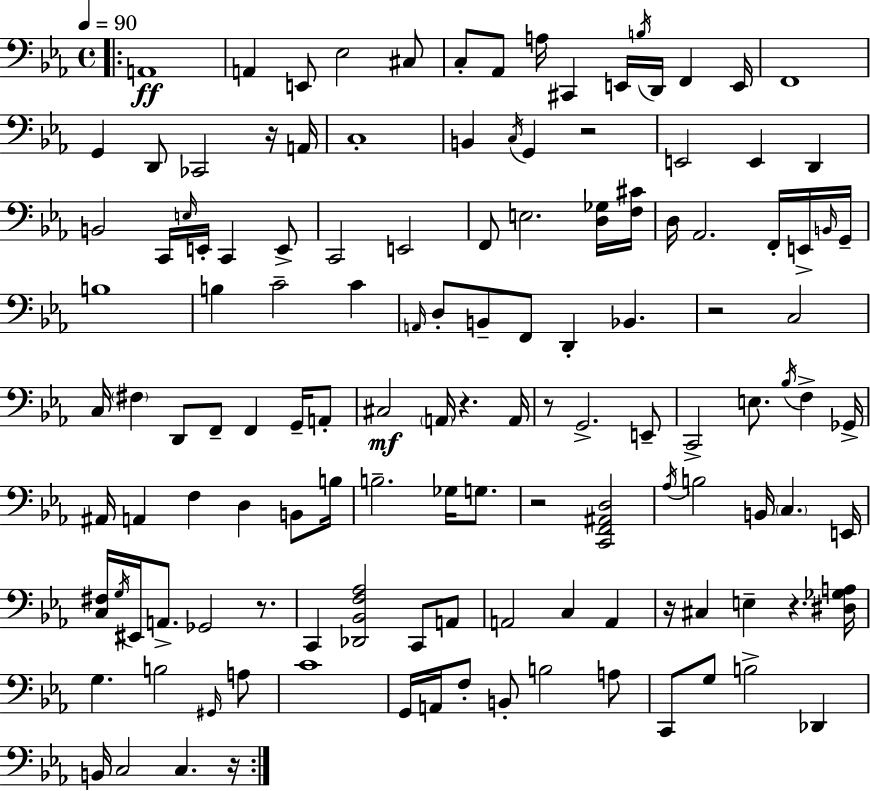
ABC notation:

X:1
T:
M:C
L:1/8
Q:1/4=90
K:Eb clef=bass
|: !ff!=A,,8 | =A,,2 =E,, _E,4 ^C, | .C, A,, =A,/2 ^C,,2 =E,,/2 {/=B,/2} D,,/2 F,,2 =E,,/2 | F,,8 |
G,,2 D,, _C,,4 z/2 =A,,/2 | .C,8 | =B,,2 {/C,/2} G,,2 z4 | =E,,4 =E,,2 D,,2 |
=B,,4 C,,/2 {=E,/2} .=E,,/2 C,,2 !accent!=E,, | C,,4 =E,,4 | F,, =E,6 [D,_G,]/2 [F,^C]/2 | D,/2 A,,6 .F,,/2 !accent!=E,,/2 {=B,,/2} !tenuto!G,,/2 |
=B,8 | =B,2 !tenuto!C4 C2 | {=A,,/2} .D, !tenuto!=B,, F,, .D,,2 _B,,3 | z4 C,4 |
C,/2 ^F,2 D,, !tenuto!=F,, =F,,2 !tenuto!G,,/2 .=A,, | !mf!^C,4 =A,,/2 z3 =A,,/2 | z !accent!G,,6 !tenuto!=E,, | !accent!C,,4 =E,3/2 {/B,/2} !accent!F,2 !accent!_G,,/2 |
^A,,/2 =A,,2 F,2 D,2 =B,, =B,/2 | !tenuto!=B,6 _G,/2 =G,3/2 | z4 [C,,F,,^A,,D,]4 | {/A,/2} =B,4 =B,,/2 C,3 =E,,/2 |
[C,^F,]/2 {/G,/2} ^E,,/2 !accent!=A,,3/2 _G,,4 z3/2 | C,,2 [_D,,B,,F,A,]4 C,, =A,, | =A,,4 C,2 =A,,2 | z/2 ^C,2 !tenuto!=E,2 z3 [^D,_G,=A,]/2 |
G,3 =B,4 {^G,,/2} =A, | C8 | G,,/2 =A,,/2 .F, .=B,, =B,4 =A, | C,, G, !accent!=B,4 _D,,2 |
=B,,/2 C,4 C,3 z/2 :|